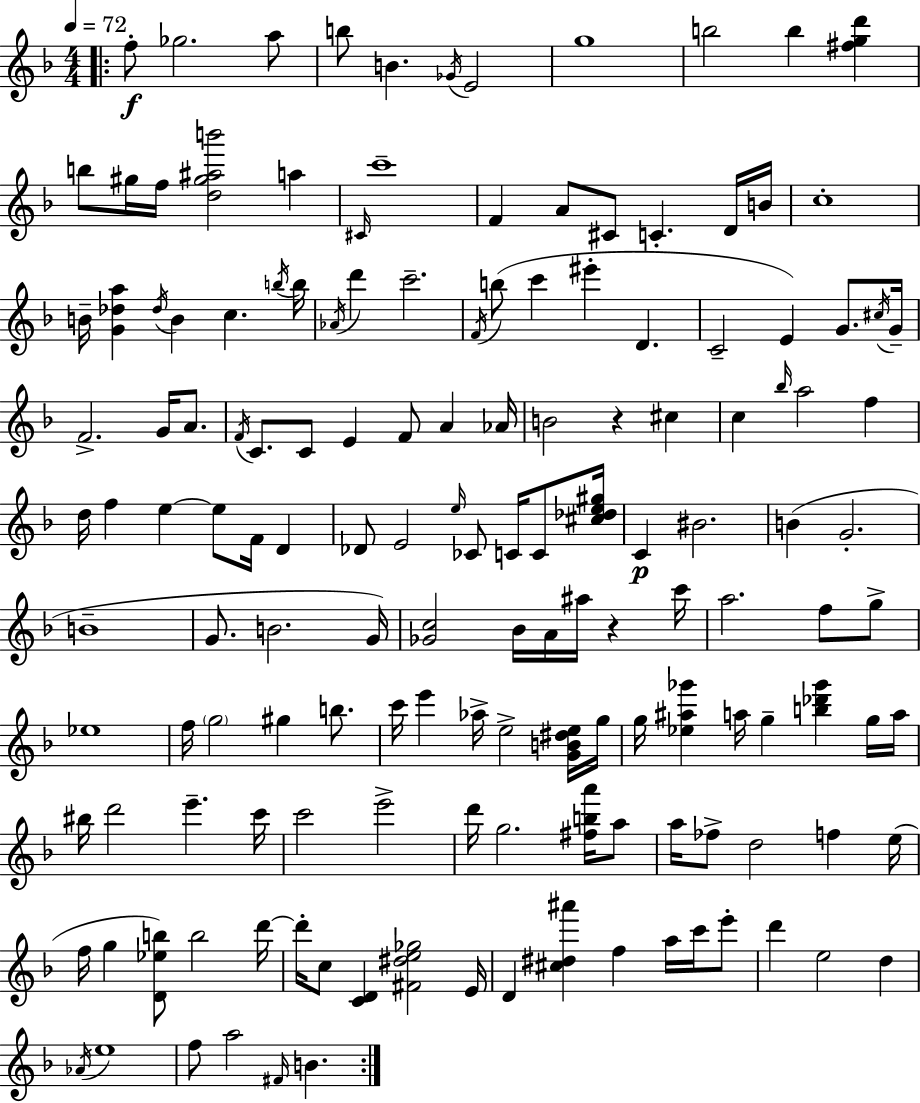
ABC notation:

X:1
T:
M:4/4
L:1/8
Q:1/4=72
K:F
|: !f!.f _g6 a | =b =B3 {/_G/2} E4 | g8 | =b4 =b2 [^fgd']2 |
=b ^g/2 f/2 [d^g^a=b']4 =a2 | {^C/2} !tenuto!=c'8 | F2 A ^C .=C3 D/2 =B/2 | .c8 |
!tenuto!=B/2 [G_da]2 {/_d/2} =B2 c3 {/=b/2} =b/2 | {/_A/2} d'2 !tenuto!c'6 | {/F/2} (=b c'2 .^e'2 D3 | !tenuto!C4 E2) G3/2 {/^c/2} !tenuto!G/2 |
!accent!F6 G/2 A3/2 | {/F/2} C3/2 C E2 F A2 _A/2 | =B4 z2 ^c2 | c2 {b/2} a4 f2 |
d/2 f2 e2- e F/2 D2 | _D E4 {e/2} _C =C/2 =C [^c_de^g]/2 | !p!C2 ^B6 | (=B2 .G6 |
!tenuto!=B8 | G3/2 =B6 G/2) | [_Gc]4 B/2 A/2 ^a/2 z2 c'/2 | a6 f !accent!g |
_e8 | f/2 g4 ^g2 =b3/2 | c'/2 e'2 !accent!_a/2 !accent!e4 [G=B^de]/2 g/2 | g/2 [_e^a_g']2 =a/2 !tenuto!=g2 [=b_d'_g']2 =g/2 =a/2 |
^b/2 d'4 !tenuto!e'3 c'/2 | c'4 !accent!e'4 | d'/2 g6 [^f=ba']/2 a | a/2 !accent!_f d4 =f2 (e/2 |
f/2 g2 [D_e=b]) =b4 d'/2- | .d'/2 c [CD]2 [^F^de_g]4 E/2 | D2 [^c^d^a']2 f2 =a/2 =c'/2 .e' | d'2 e4 d2 |
{/_A/2} e8 | f a4 {^F/2} =B3 :|